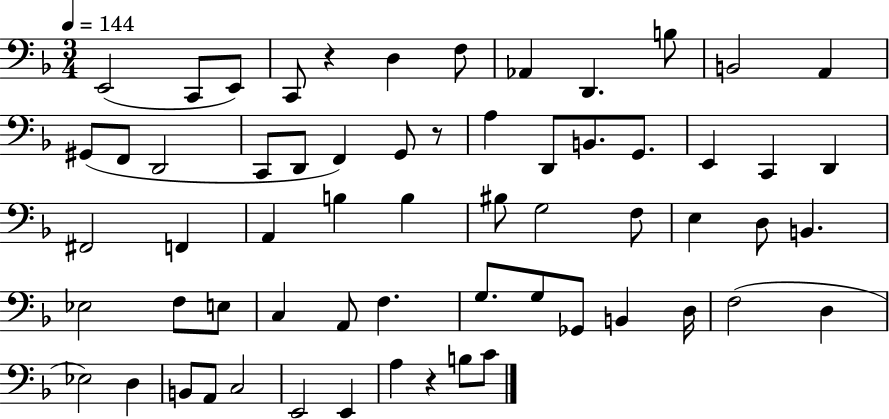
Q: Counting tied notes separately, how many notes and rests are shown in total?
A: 62